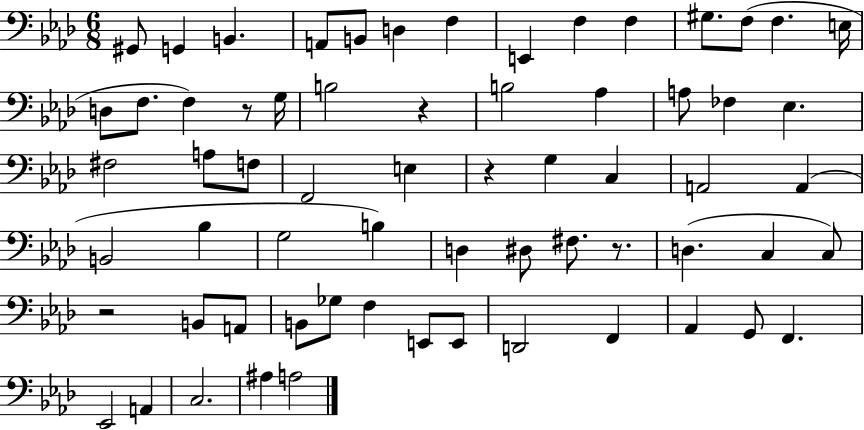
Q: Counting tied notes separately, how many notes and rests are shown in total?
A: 65